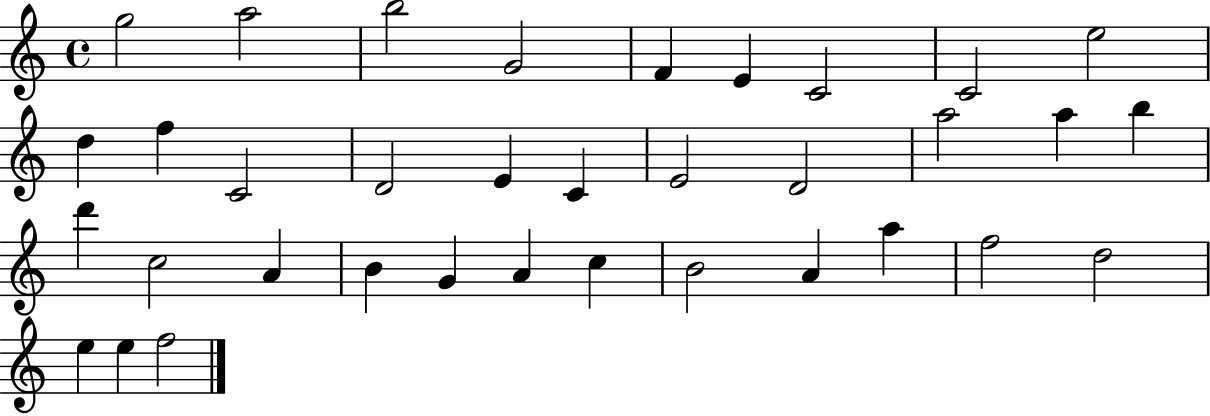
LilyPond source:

{
  \clef treble
  \time 4/4
  \defaultTimeSignature
  \key c \major
  g''2 a''2 | b''2 g'2 | f'4 e'4 c'2 | c'2 e''2 | \break d''4 f''4 c'2 | d'2 e'4 c'4 | e'2 d'2 | a''2 a''4 b''4 | \break d'''4 c''2 a'4 | b'4 g'4 a'4 c''4 | b'2 a'4 a''4 | f''2 d''2 | \break e''4 e''4 f''2 | \bar "|."
}